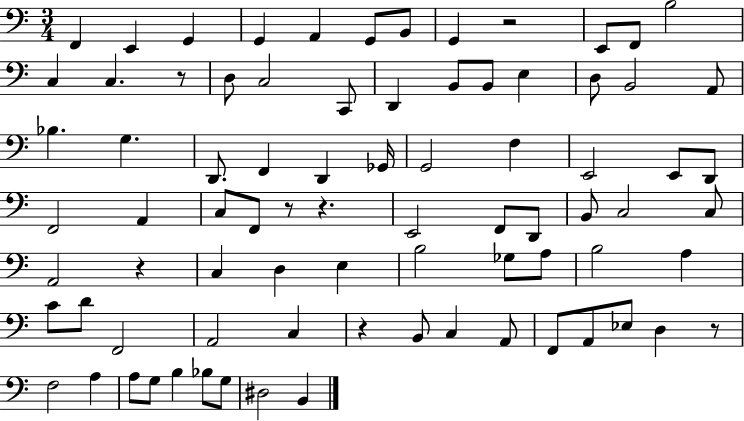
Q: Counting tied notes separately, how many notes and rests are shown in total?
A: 81